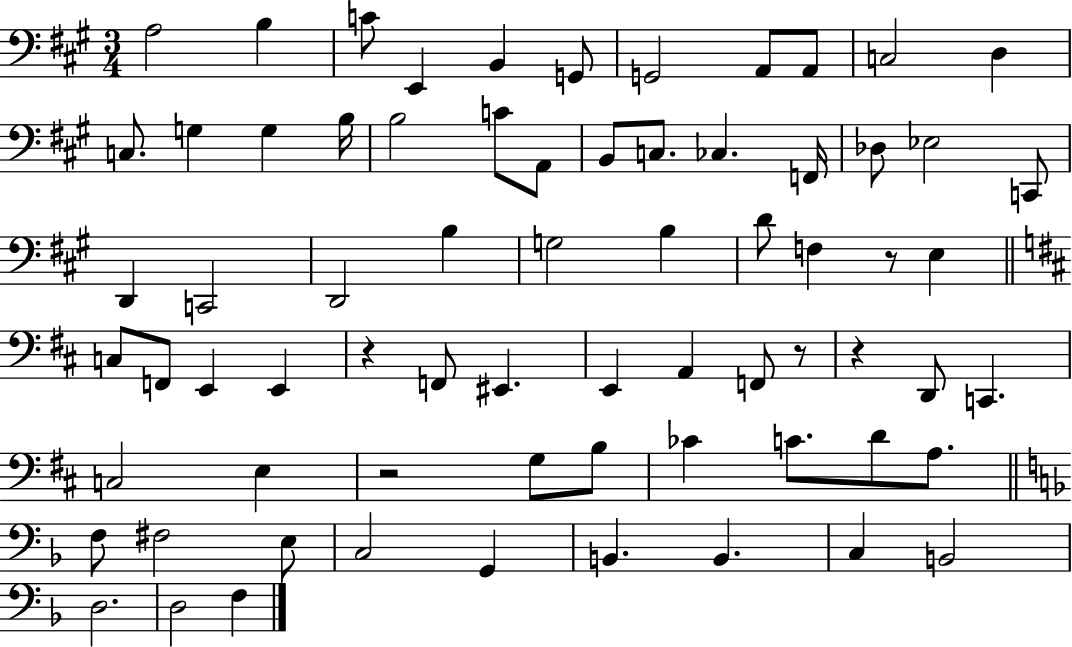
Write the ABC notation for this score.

X:1
T:
M:3/4
L:1/8
K:A clef=bass
A,4 B,2 | =C E,,2 B,,2 =G,, | =G,,4 A,, A,, | =C,4 D,2 |
=C,3/2 =G,2 =G,2 B,/2 | B,4 =C A,, | B,, =C,3/2 _C,3 =F,,/2 | _D, _E,4 =C,, |
D,,2 =C,,4 | D,,4 B,2 | =G,4 B,2 | D =F,2 z E,2 ||
K:Bm clef=bass
=C, =F,, E,,2 E,,2 | z2 =F,, ^E,,3 | E,,2 A,,2 =F,, z | z2 D,, =C,,3 |
=C,4 E,2 | z4 G, B, | _C2 =C3/2 D A,3/2 ||
K:Dm clef=bass
F, ^F,4 E, | C,4 G,,2 | =B,,3 =B,,3 | C,2 =B,,4 |
D,6 | D,4 F,2 |]